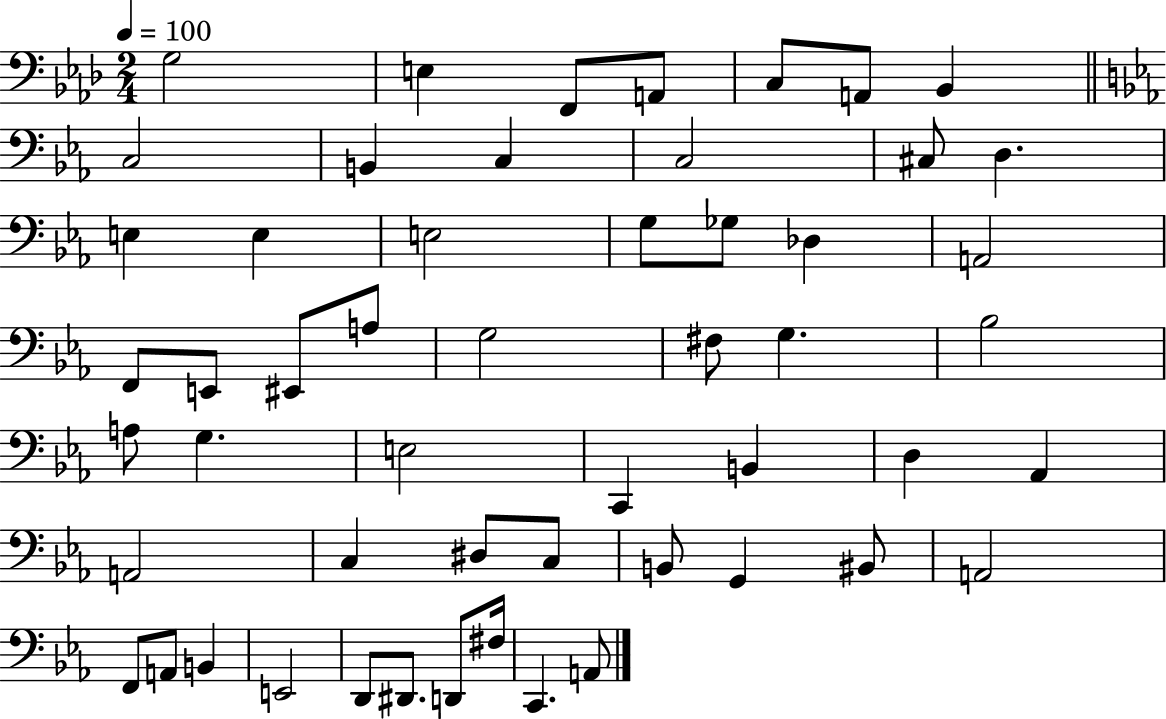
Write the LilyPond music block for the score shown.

{
  \clef bass
  \numericTimeSignature
  \time 2/4
  \key aes \major
  \tempo 4 = 100
  g2 | e4 f,8 a,8 | c8 a,8 bes,4 | \bar "||" \break \key c \minor c2 | b,4 c4 | c2 | cis8 d4. | \break e4 e4 | e2 | g8 ges8 des4 | a,2 | \break f,8 e,8 eis,8 a8 | g2 | fis8 g4. | bes2 | \break a8 g4. | e2 | c,4 b,4 | d4 aes,4 | \break a,2 | c4 dis8 c8 | b,8 g,4 bis,8 | a,2 | \break f,8 a,8 b,4 | e,2 | d,8 dis,8. d,8 fis16 | c,4. a,8 | \break \bar "|."
}